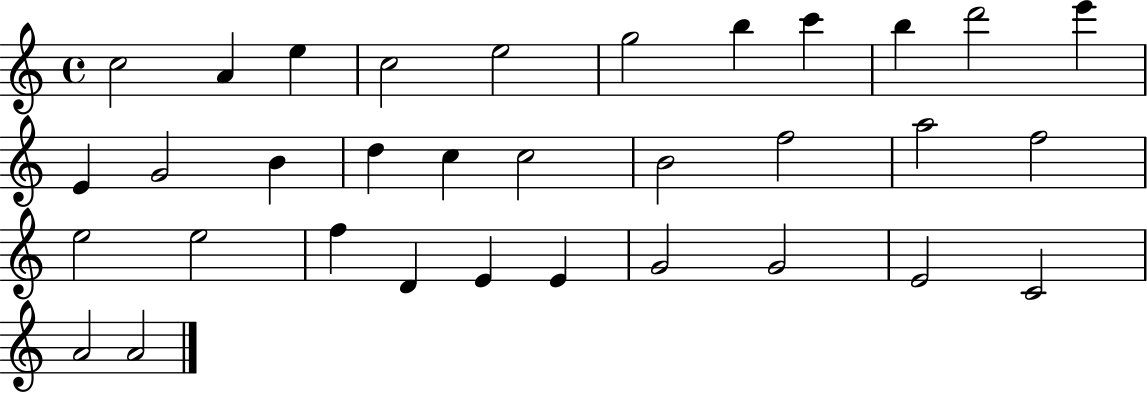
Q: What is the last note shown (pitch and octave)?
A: A4